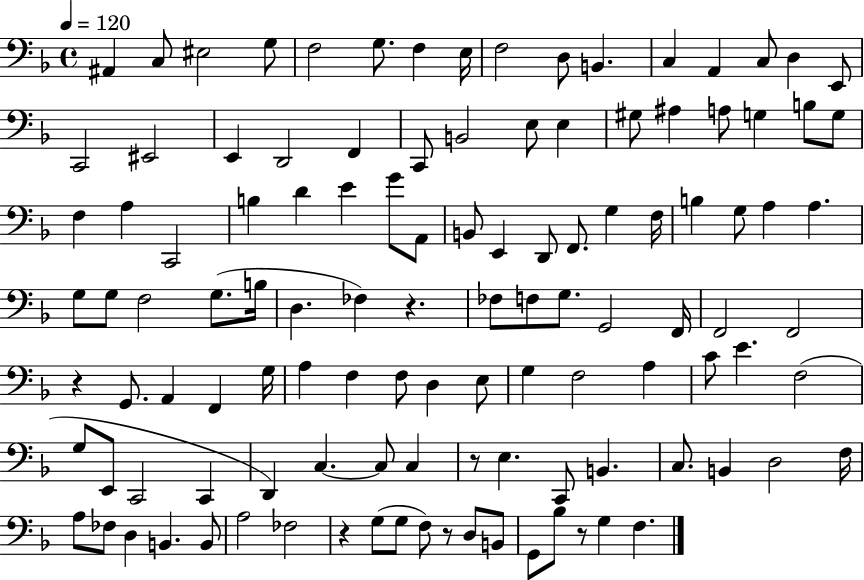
A#2/q C3/e E#3/h G3/e F3/h G3/e. F3/q E3/s F3/h D3/e B2/q. C3/q A2/q C3/e D3/q E2/e C2/h E#2/h E2/q D2/h F2/q C2/e B2/h E3/e E3/q G#3/e A#3/q A3/e G3/q B3/e G3/e F3/q A3/q C2/h B3/q D4/q E4/q G4/e A2/e B2/e E2/q D2/e F2/e. G3/q F3/s B3/q G3/e A3/q A3/q. G3/e G3/e F3/h G3/e. B3/s D3/q. Fb3/q R/q. Fb3/e F3/e G3/e. G2/h F2/s F2/h F2/h R/q G2/e. A2/q F2/q G3/s A3/q F3/q F3/e D3/q E3/e G3/q F3/h A3/q C4/e E4/q. F3/h G3/e E2/e C2/h C2/q D2/q C3/q. C3/e C3/q R/e E3/q. C2/e B2/q. C3/e. B2/q D3/h F3/s A3/e Fb3/e D3/q B2/q. B2/e A3/h Fb3/h R/q G3/e G3/e F3/e R/e D3/e B2/e G2/e Bb3/e R/e G3/q F3/q.